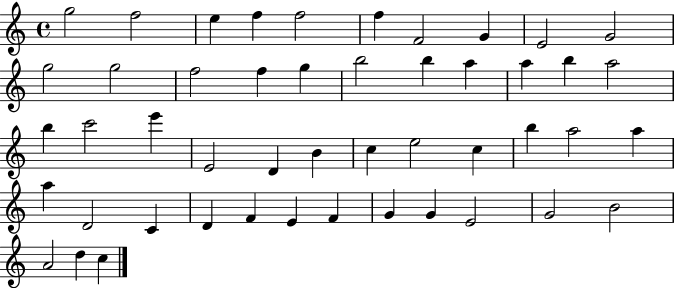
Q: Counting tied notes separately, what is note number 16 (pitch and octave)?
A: B5